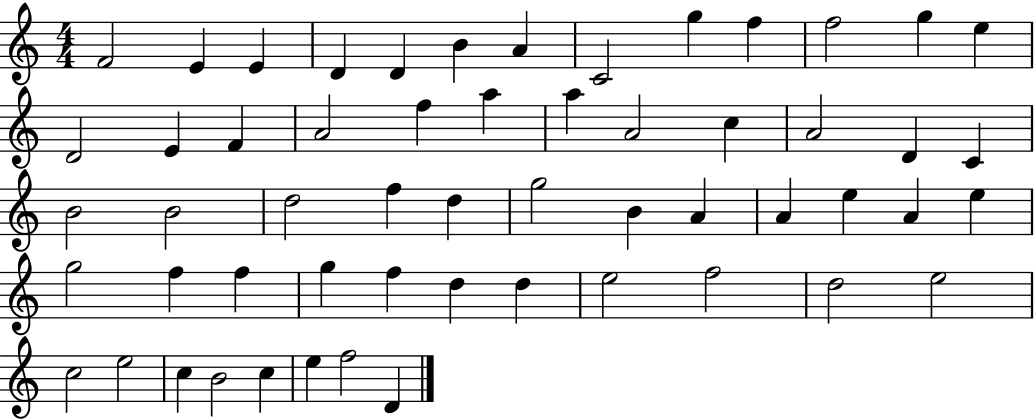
X:1
T:
M:4/4
L:1/8
K:C
F4 E2 E2 | D2 D2 B2 A2 | C4 g2 f2 | f4 g2 e2 |
D4 E2 F2 | A4 f2 a2 | a2 A4 c2 | A4 D2 C2 |
B4 B4 | d4 f2 d2 | g4 B2 A2 | A2 e2 A2 e2 |
g4 f2 f2 | g2 f2 d2 d2 | e4 f4 | d4 e4 |
c4 e4 | c2 B4 c2 | e2 f4 D2 |]